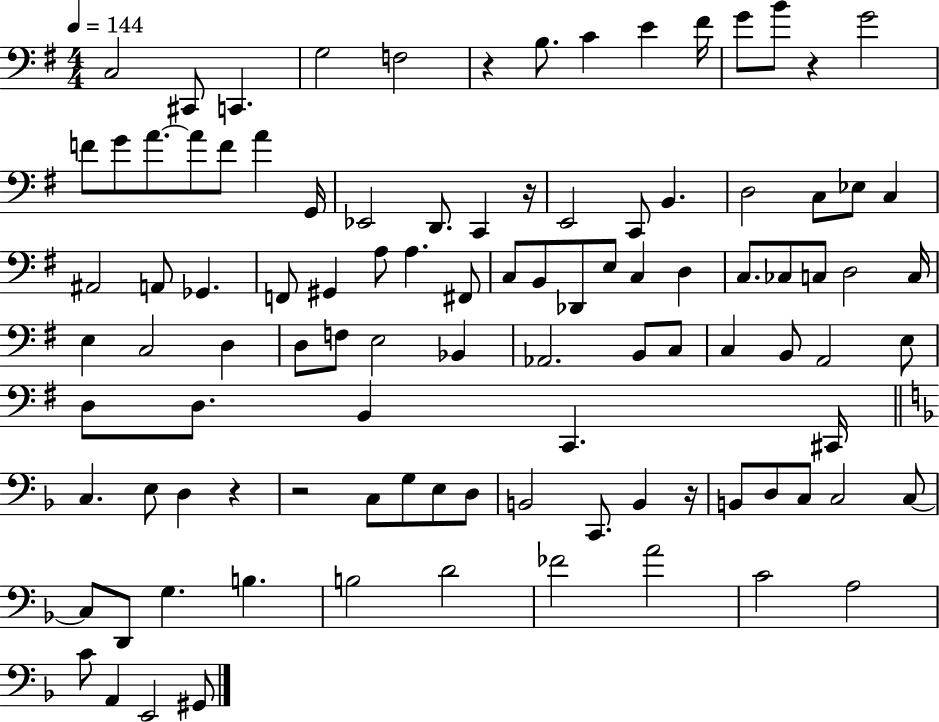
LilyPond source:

{
  \clef bass
  \numericTimeSignature
  \time 4/4
  \key g \major
  \tempo 4 = 144
  c2 cis,8 c,4. | g2 f2 | r4 b8. c'4 e'4 fis'16 | g'8 b'8 r4 g'2 | \break f'8 g'8 a'8.~ a'8 f'8 a'4 g,16 | ees,2 d,8. c,4 r16 | e,2 c,8 b,4. | d2 c8 ees8 c4 | \break ais,2 a,8 ges,4. | f,8 gis,4 a8 a4. fis,8 | c8 b,8 des,8 e8 c4 d4 | c8. ces8 c8 d2 c16 | \break e4 c2 d4 | d8 f8 e2 bes,4 | aes,2. b,8 c8 | c4 b,8 a,2 e8 | \break d8 d8. b,4 c,4. cis,16 | \bar "||" \break \key f \major c4. e8 d4 r4 | r2 c8 g8 e8 d8 | b,2 c,8. b,4 r16 | b,8 d8 c8 c2 c8~ | \break c8 d,8 g4. b4. | b2 d'2 | fes'2 a'2 | c'2 a2 | \break c'8 a,4 e,2 gis,8 | \bar "|."
}